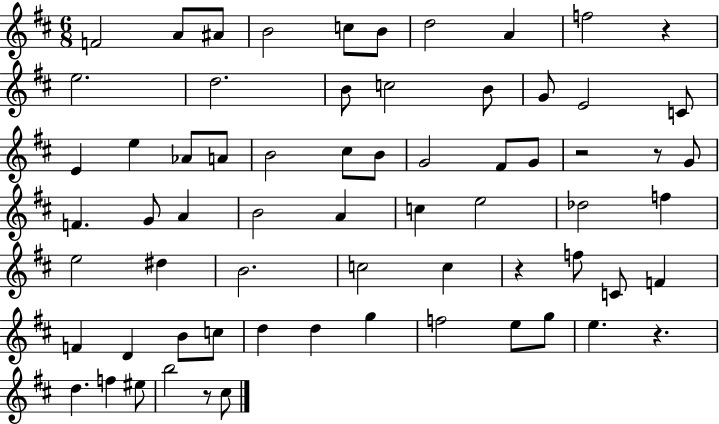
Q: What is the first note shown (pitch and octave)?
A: F4